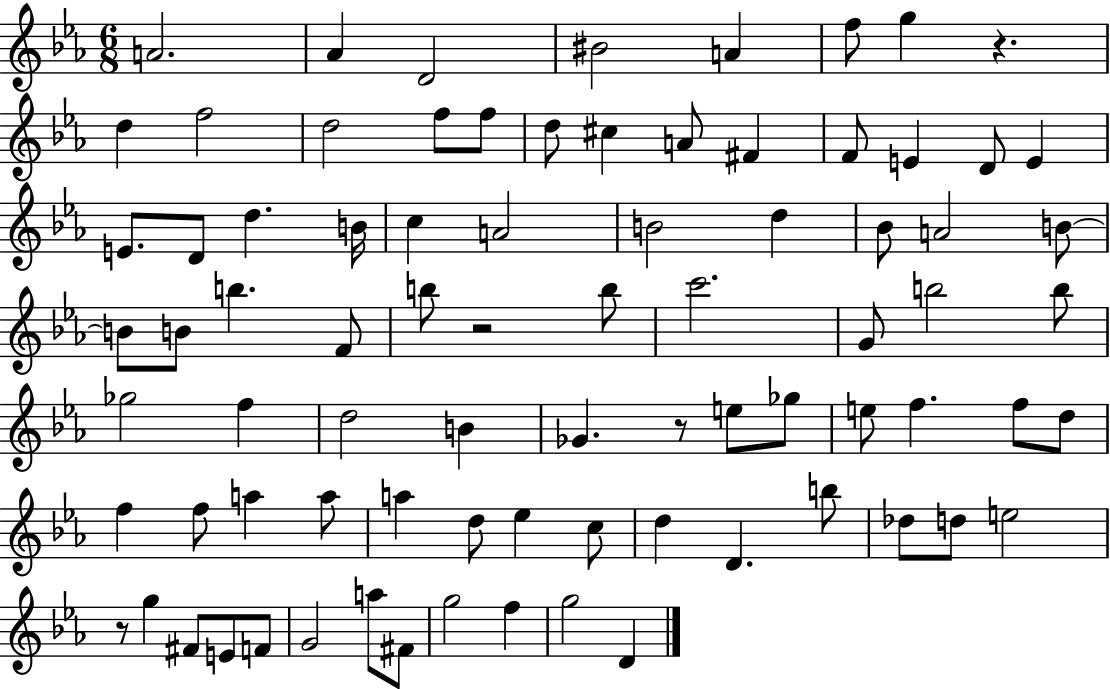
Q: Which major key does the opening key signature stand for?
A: Eb major